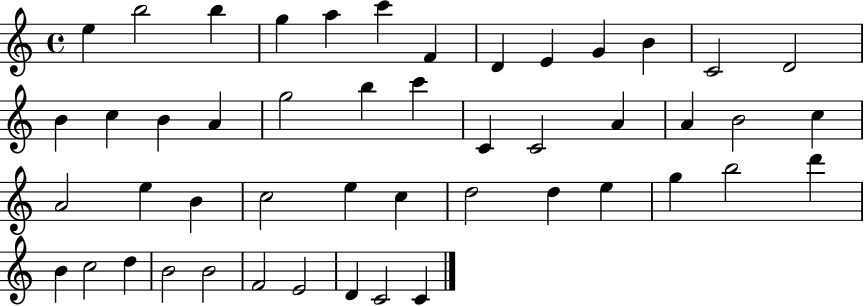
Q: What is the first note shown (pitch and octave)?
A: E5